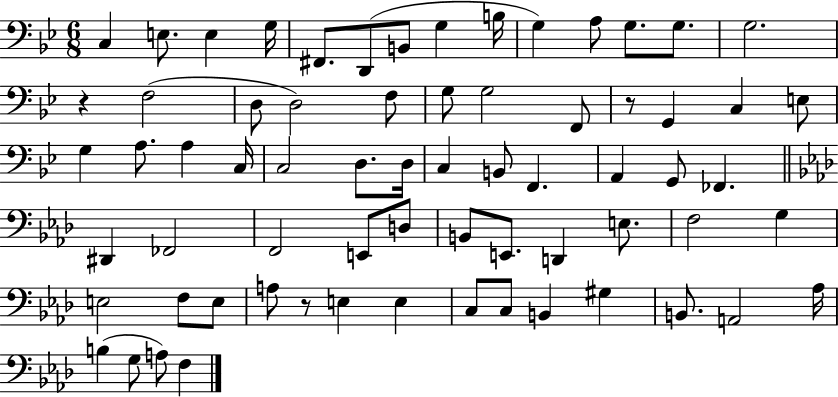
C3/q E3/e. E3/q G3/s F#2/e. D2/e B2/e G3/q B3/s G3/q A3/e G3/e. G3/e. G3/h. R/q F3/h D3/e D3/h F3/e G3/e G3/h F2/e R/e G2/q C3/q E3/e G3/q A3/e. A3/q C3/s C3/h D3/e. D3/s C3/q B2/e F2/q. A2/q G2/e Fb2/q. D#2/q Fb2/h F2/h E2/e D3/e B2/e E2/e. D2/q E3/e. F3/h G3/q E3/h F3/e E3/e A3/e R/e E3/q E3/q C3/e C3/e B2/q G#3/q B2/e. A2/h Ab3/s B3/q G3/e A3/e F3/q